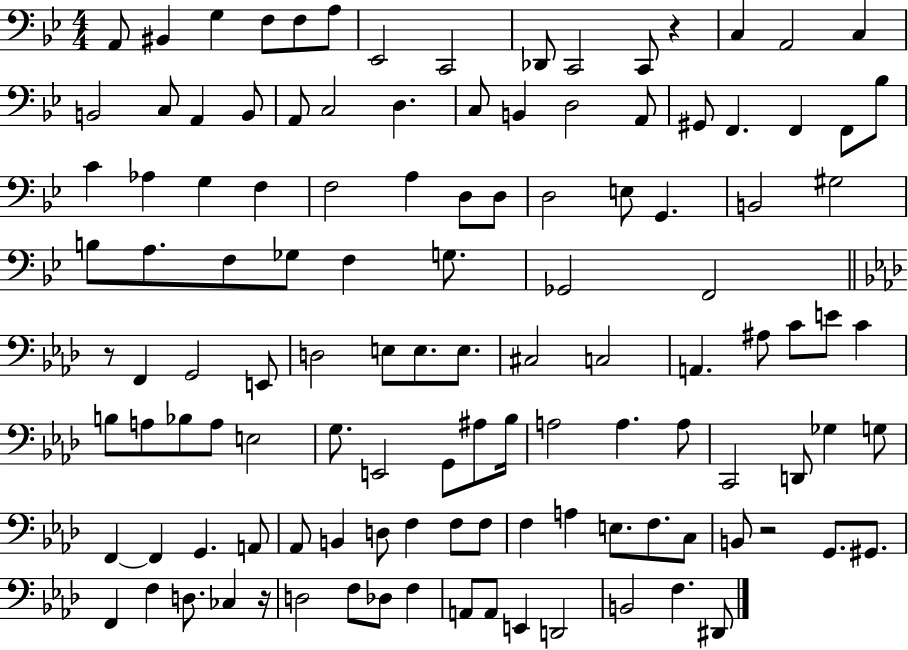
{
  \clef bass
  \numericTimeSignature
  \time 4/4
  \key bes \major
  a,8 bis,4 g4 f8 f8 a8 | ees,2 c,2 | des,8 c,2 c,8 r4 | c4 a,2 c4 | \break b,2 c8 a,4 b,8 | a,8 c2 d4. | c8 b,4 d2 a,8 | gis,8 f,4. f,4 f,8 bes8 | \break c'4 aes4 g4 f4 | f2 a4 d8 d8 | d2 e8 g,4. | b,2 gis2 | \break b8 a8. f8 ges8 f4 g8. | ges,2 f,2 | \bar "||" \break \key aes \major r8 f,4 g,2 e,8 | d2 e8 e8. e8. | cis2 c2 | a,4. ais8 c'8 e'8 c'4 | \break b8 a8 bes8 a8 e2 | g8. e,2 g,8 ais8 bes16 | a2 a4. a8 | c,2 d,8 ges4 g8 | \break f,4~ f,4 g,4. a,8 | aes,8 b,4 d8 f4 f8 f8 | f4 a4 e8. f8. c8 | b,8 r2 g,8. gis,8. | \break f,4 f4 d8. ces4 r16 | d2 f8 des8 f4 | a,8 a,8 e,4 d,2 | b,2 f4. dis,8 | \break \bar "|."
}